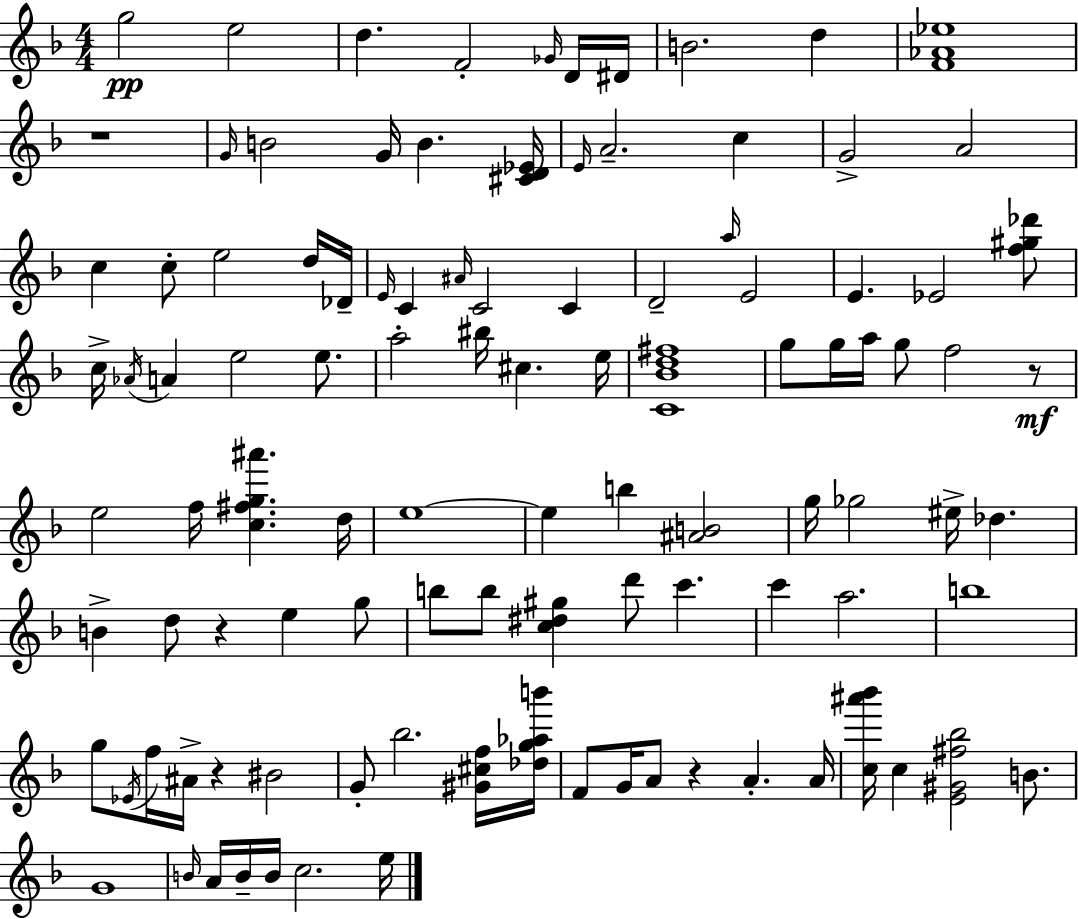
{
  \clef treble
  \numericTimeSignature
  \time 4/4
  \key f \major
  g''2\pp e''2 | d''4. f'2-. \grace { ges'16 } d'16 dis'16 | b'2. d''4 | <f' aes' ees''>1 | \break r1 | \grace { g'16 } b'2 g'16 b'4. <cis' d' ees'>16 | \grace { e'16 } a'2.-- c''4 | g'2-> a'2 | \break c''4 c''8-. e''2 d''16 des'16-- | \grace { e'16 } c'4 \grace { ais'16 } c'2 c'4 | d'2-- \grace { a''16 } e'2 | e'4. ees'2 <f'' gis'' des'''>8 | \break c''16-> \acciaccatura { aes'16 } a'4 e''2 e''8. | a''2-. bis''16 cis''4. e''16 | <c' bes' d'' fis''>1 | g''8 g''16 a''16 g''8 f''2 r8\mf | \break e''2 f''16 <c'' fis'' g'' ais'''>4. d''16 | e''1~ | e''4 b''4 <ais' b'>2 | g''16 ges''2 eis''16-> des''4. | \break b'4-> d''8 r4 e''4 g''8 | b''8 b''8 <c'' dis'' gis''>4 d'''8 c'''4. | c'''4 a''2. | b''1 | \break g''8 \acciaccatura { ees'16 } f''16 ais'16-> r4 bis'2 | g'8-. bes''2. <gis' cis'' f''>16 <des'' g'' aes'' b'''>16 | f'8 g'16 a'8 r4 a'4.-. a'16 | <c'' ais''' bes'''>16 c''4 <e' gis' fis'' bes''>2 b'8. | \break g'1 | \grace { b'16 } a'16 b'16-- b'16 c''2. e''16 | \bar "|."
}